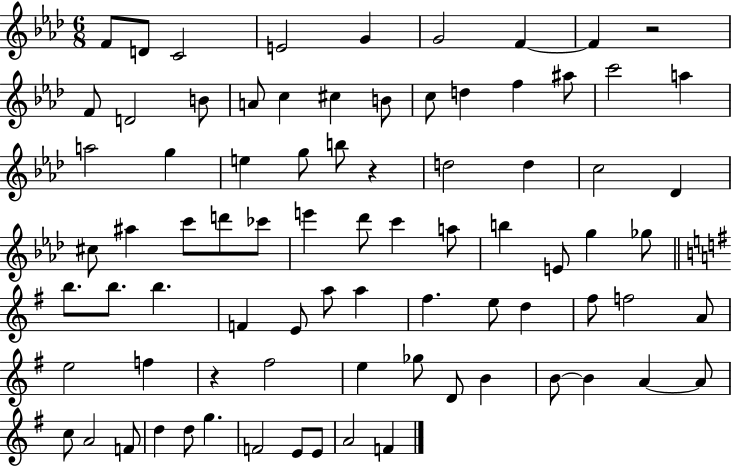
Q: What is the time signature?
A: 6/8